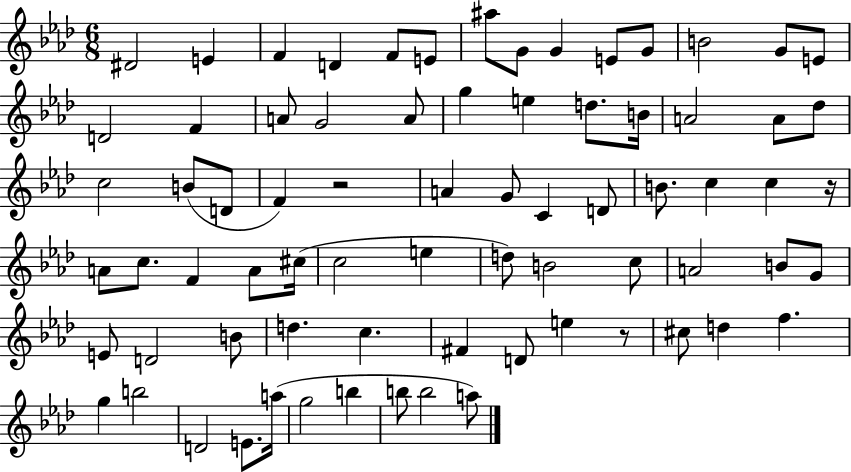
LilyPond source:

{
  \clef treble
  \numericTimeSignature
  \time 6/8
  \key aes \major
  dis'2 e'4 | f'4 d'4 f'8 e'8 | ais''8 g'8 g'4 e'8 g'8 | b'2 g'8 e'8 | \break d'2 f'4 | a'8 g'2 a'8 | g''4 e''4 d''8. b'16 | a'2 a'8 des''8 | \break c''2 b'8( d'8 | f'4) r2 | a'4 g'8 c'4 d'8 | b'8. c''4 c''4 r16 | \break a'8 c''8. f'4 a'8 cis''16( | c''2 e''4 | d''8) b'2 c''8 | a'2 b'8 g'8 | \break e'8 d'2 b'8 | d''4. c''4. | fis'4 d'8 e''4 r8 | cis''8 d''4 f''4. | \break g''4 b''2 | d'2 e'8. a''16( | g''2 b''4 | b''8 b''2 a''8) | \break \bar "|."
}